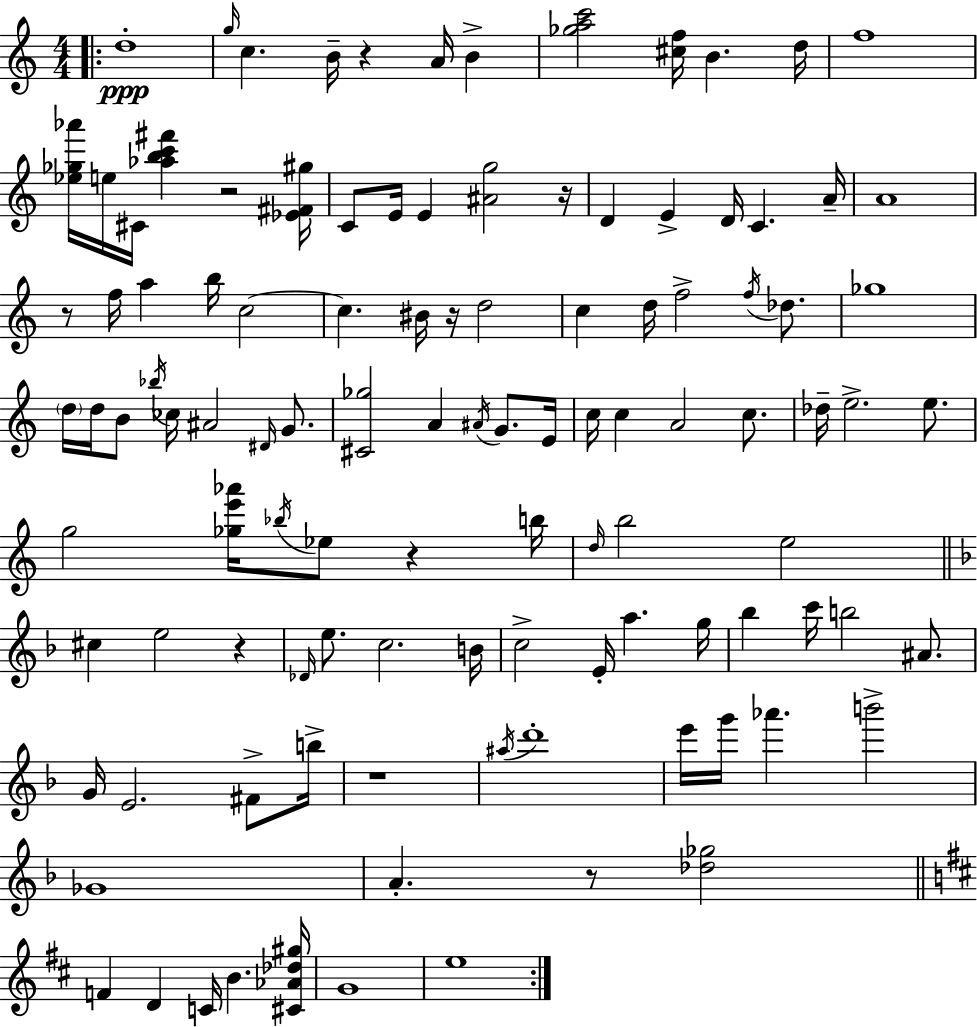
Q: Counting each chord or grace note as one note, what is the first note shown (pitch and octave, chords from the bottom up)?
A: D5